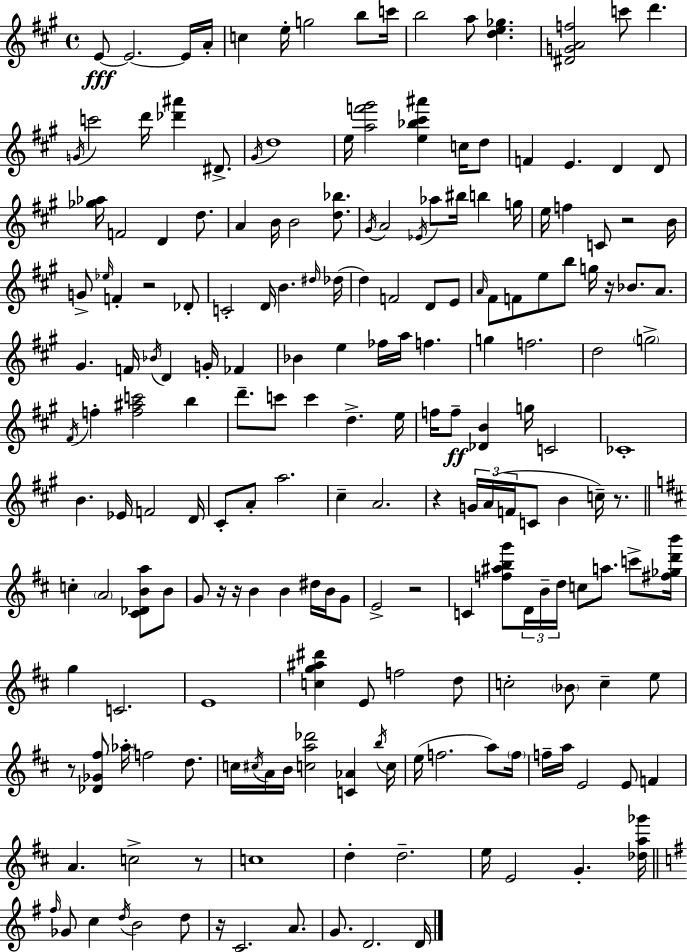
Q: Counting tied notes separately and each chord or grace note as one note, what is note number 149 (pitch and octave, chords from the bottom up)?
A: Ab5